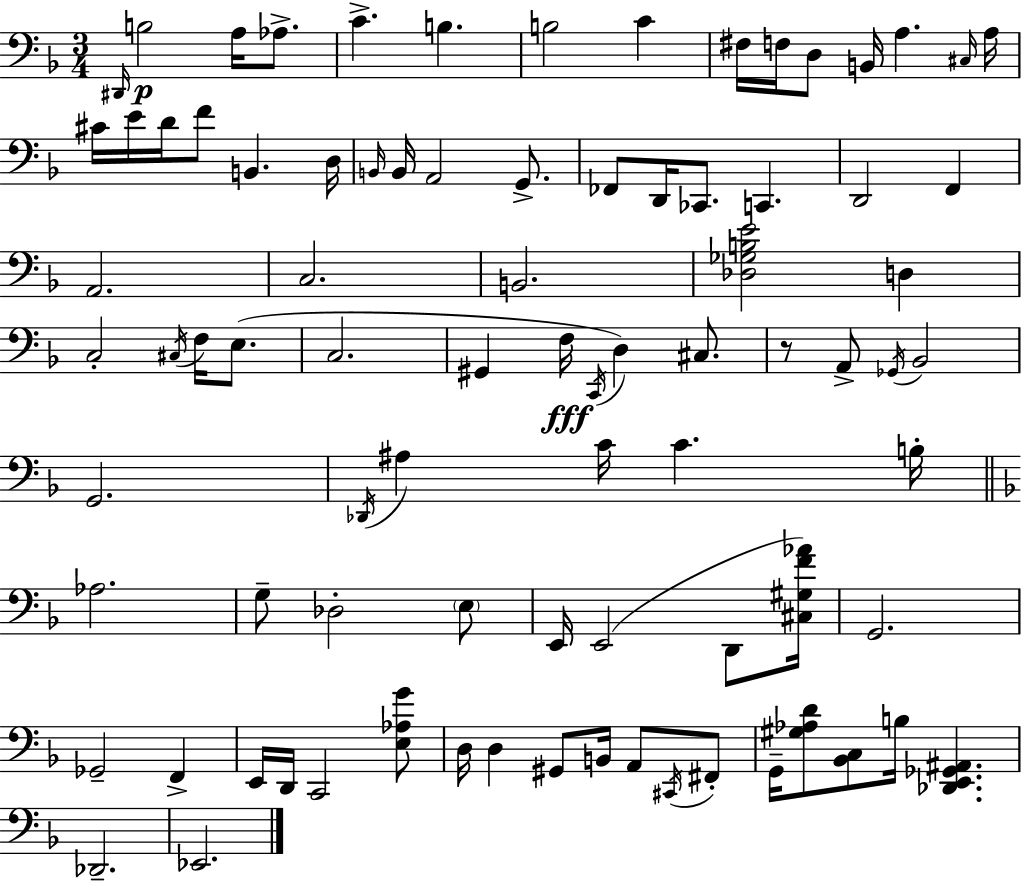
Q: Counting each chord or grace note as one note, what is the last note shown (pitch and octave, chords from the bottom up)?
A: Eb2